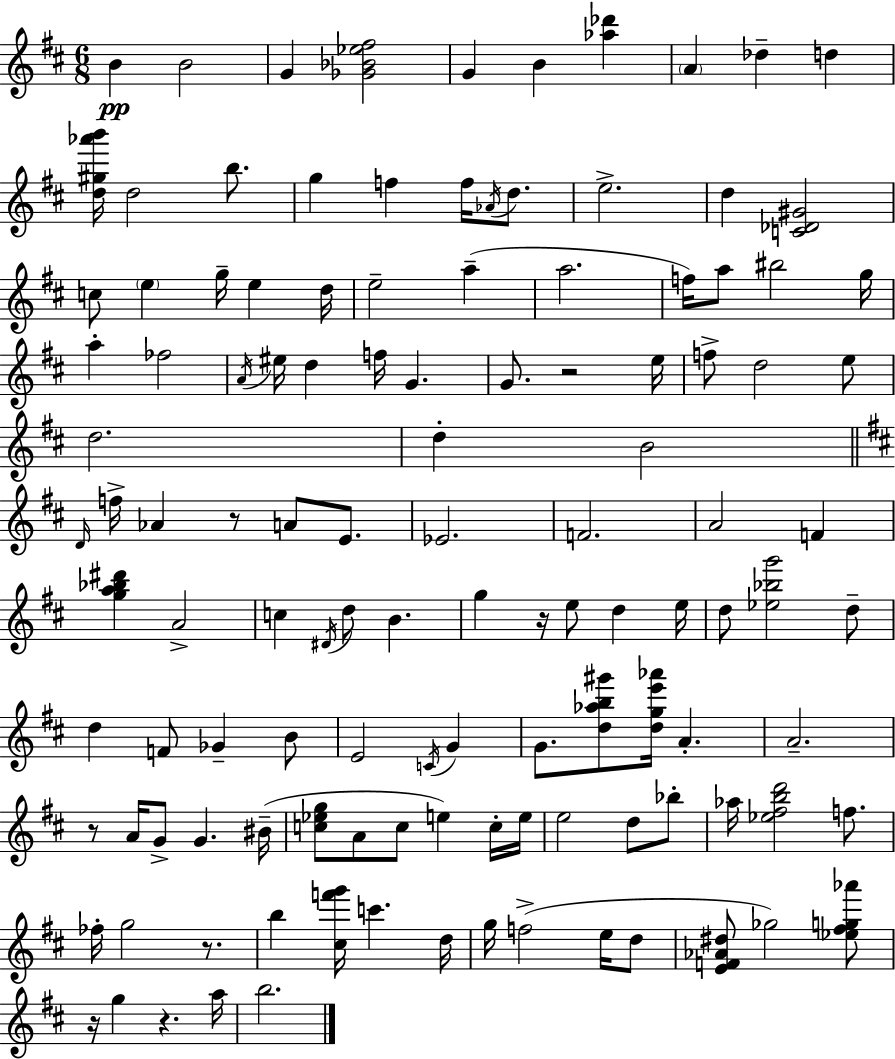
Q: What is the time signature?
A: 6/8